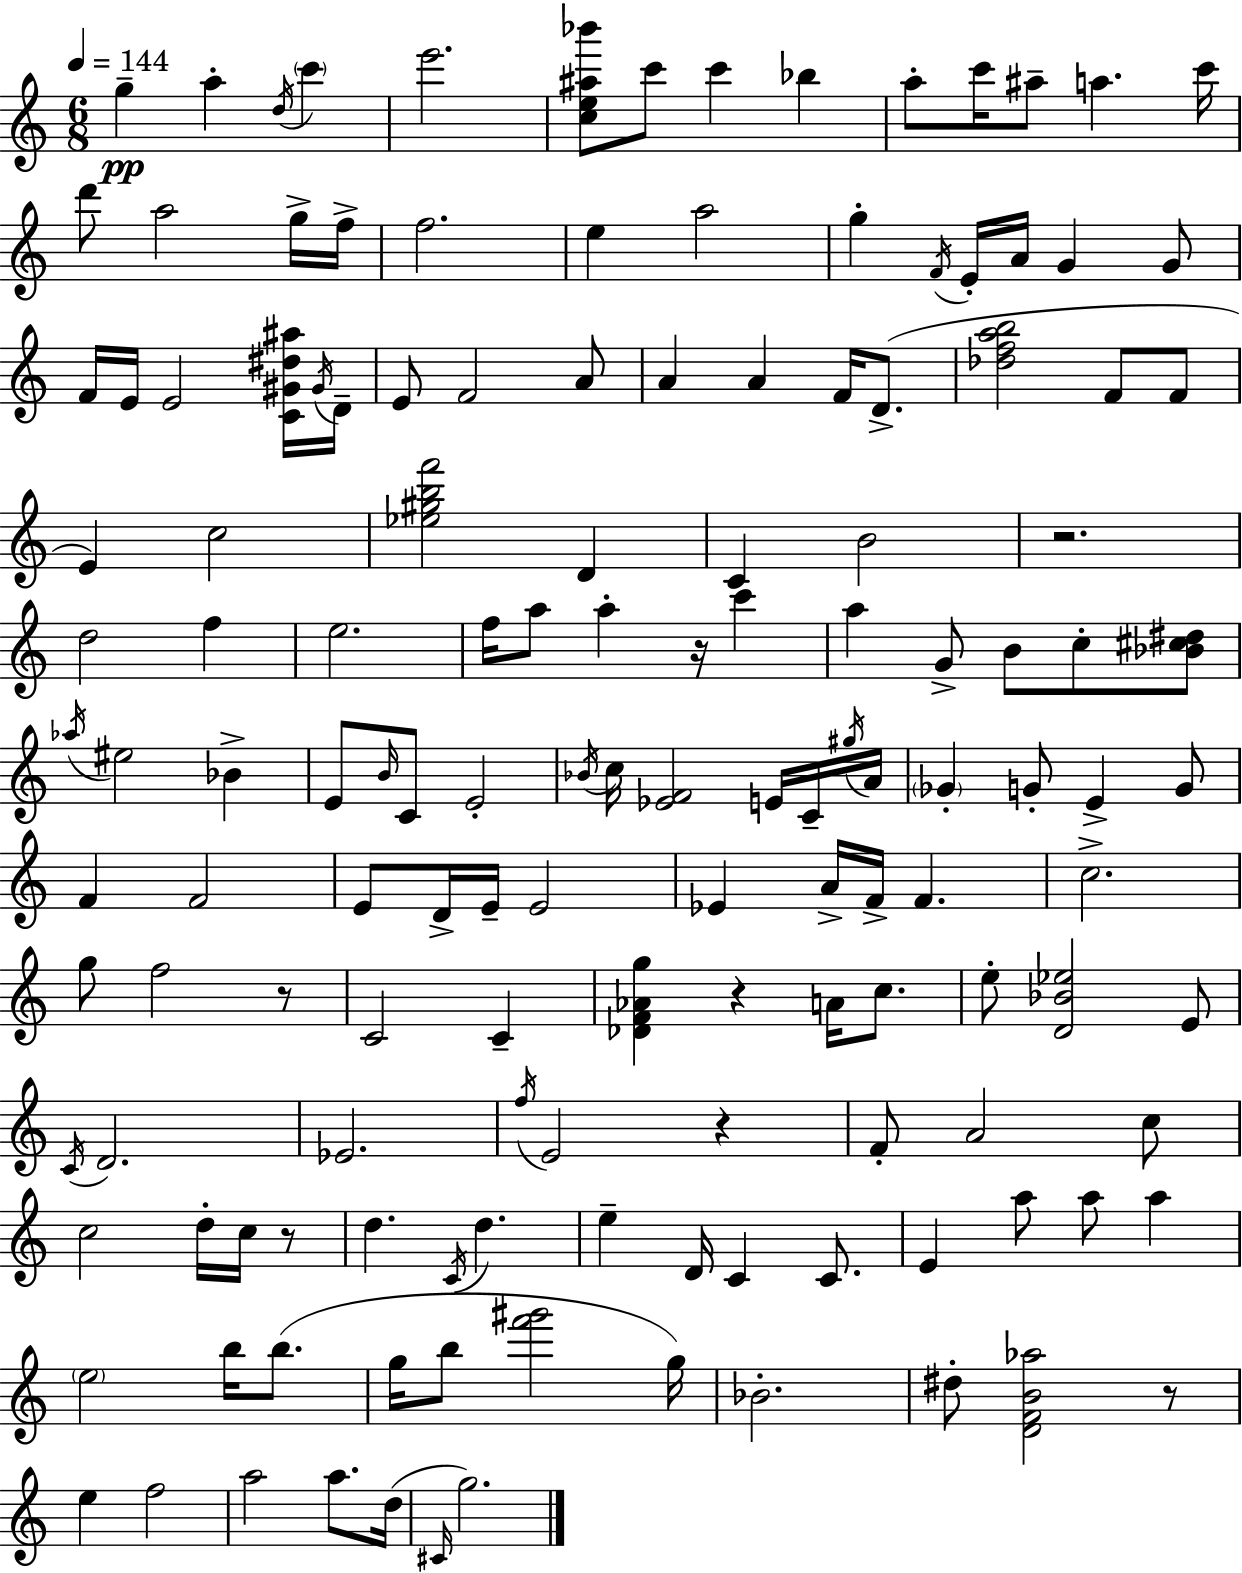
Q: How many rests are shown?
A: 7